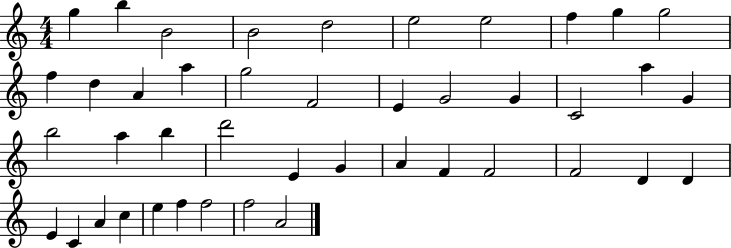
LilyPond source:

{
  \clef treble
  \numericTimeSignature
  \time 4/4
  \key c \major
  g''4 b''4 b'2 | b'2 d''2 | e''2 e''2 | f''4 g''4 g''2 | \break f''4 d''4 a'4 a''4 | g''2 f'2 | e'4 g'2 g'4 | c'2 a''4 g'4 | \break b''2 a''4 b''4 | d'''2 e'4 g'4 | a'4 f'4 f'2 | f'2 d'4 d'4 | \break e'4 c'4 a'4 c''4 | e''4 f''4 f''2 | f''2 a'2 | \bar "|."
}